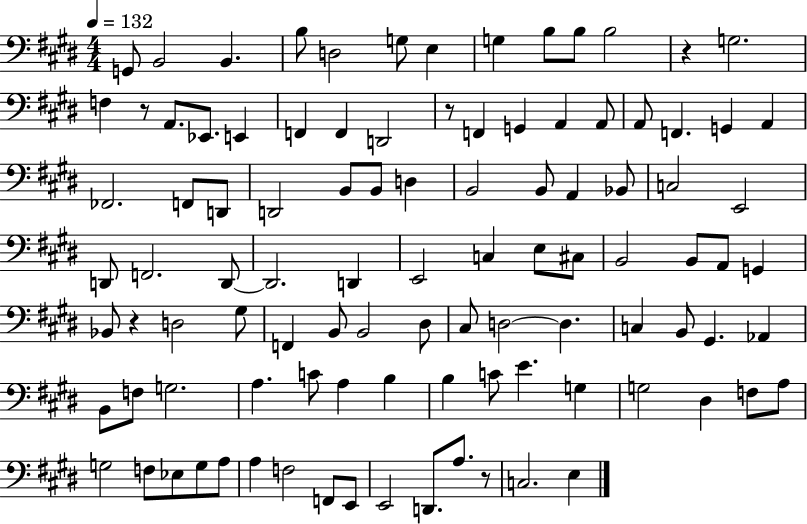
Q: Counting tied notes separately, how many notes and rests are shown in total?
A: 101